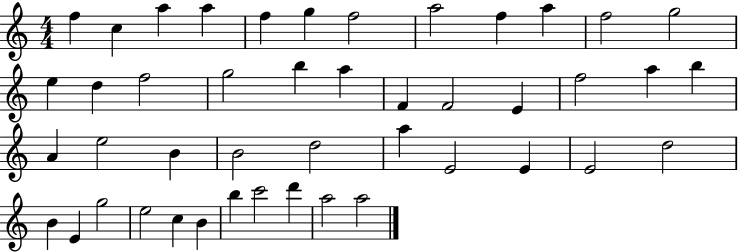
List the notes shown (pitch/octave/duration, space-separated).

F5/q C5/q A5/q A5/q F5/q G5/q F5/h A5/h F5/q A5/q F5/h G5/h E5/q D5/q F5/h G5/h B5/q A5/q F4/q F4/h E4/q F5/h A5/q B5/q A4/q E5/h B4/q B4/h D5/h A5/q E4/h E4/q E4/h D5/h B4/q E4/q G5/h E5/h C5/q B4/q B5/q C6/h D6/q A5/h A5/h